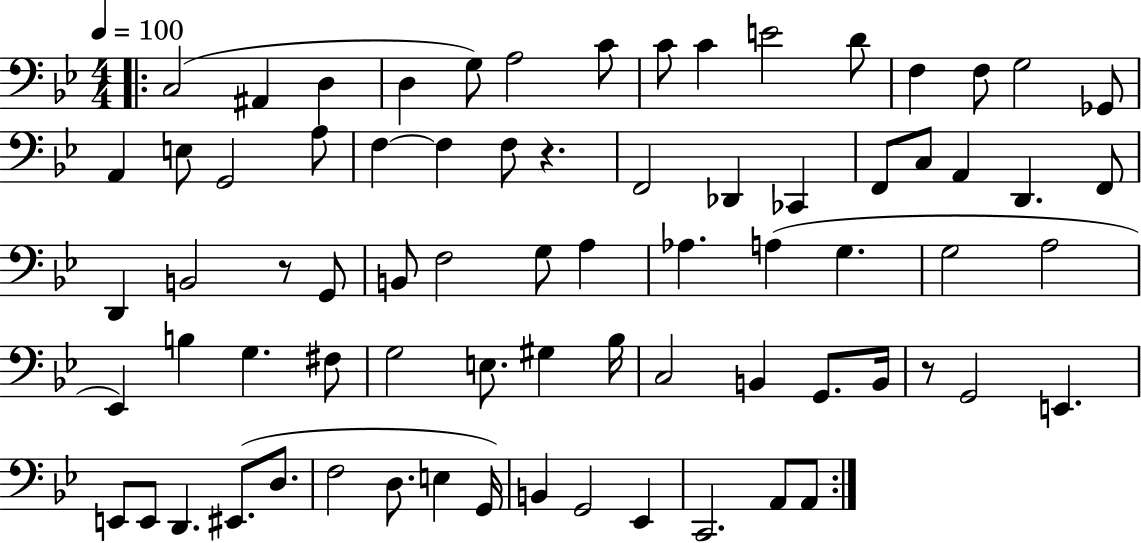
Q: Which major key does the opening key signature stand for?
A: Bb major